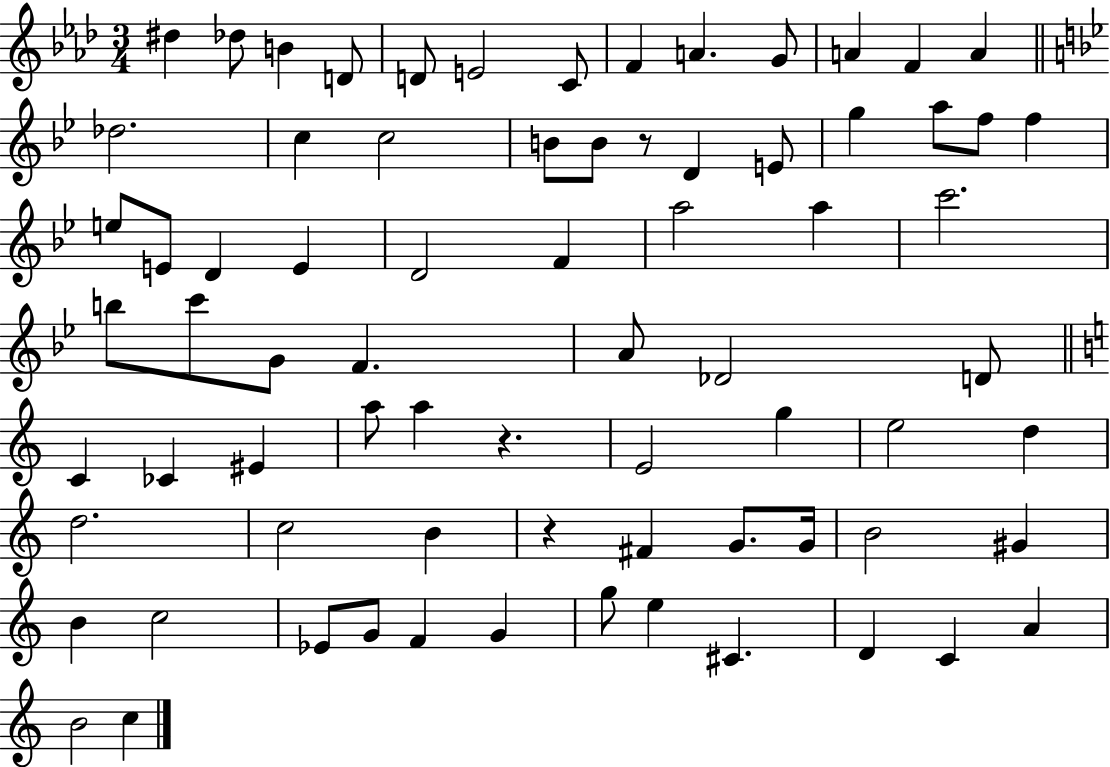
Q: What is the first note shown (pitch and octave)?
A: D#5